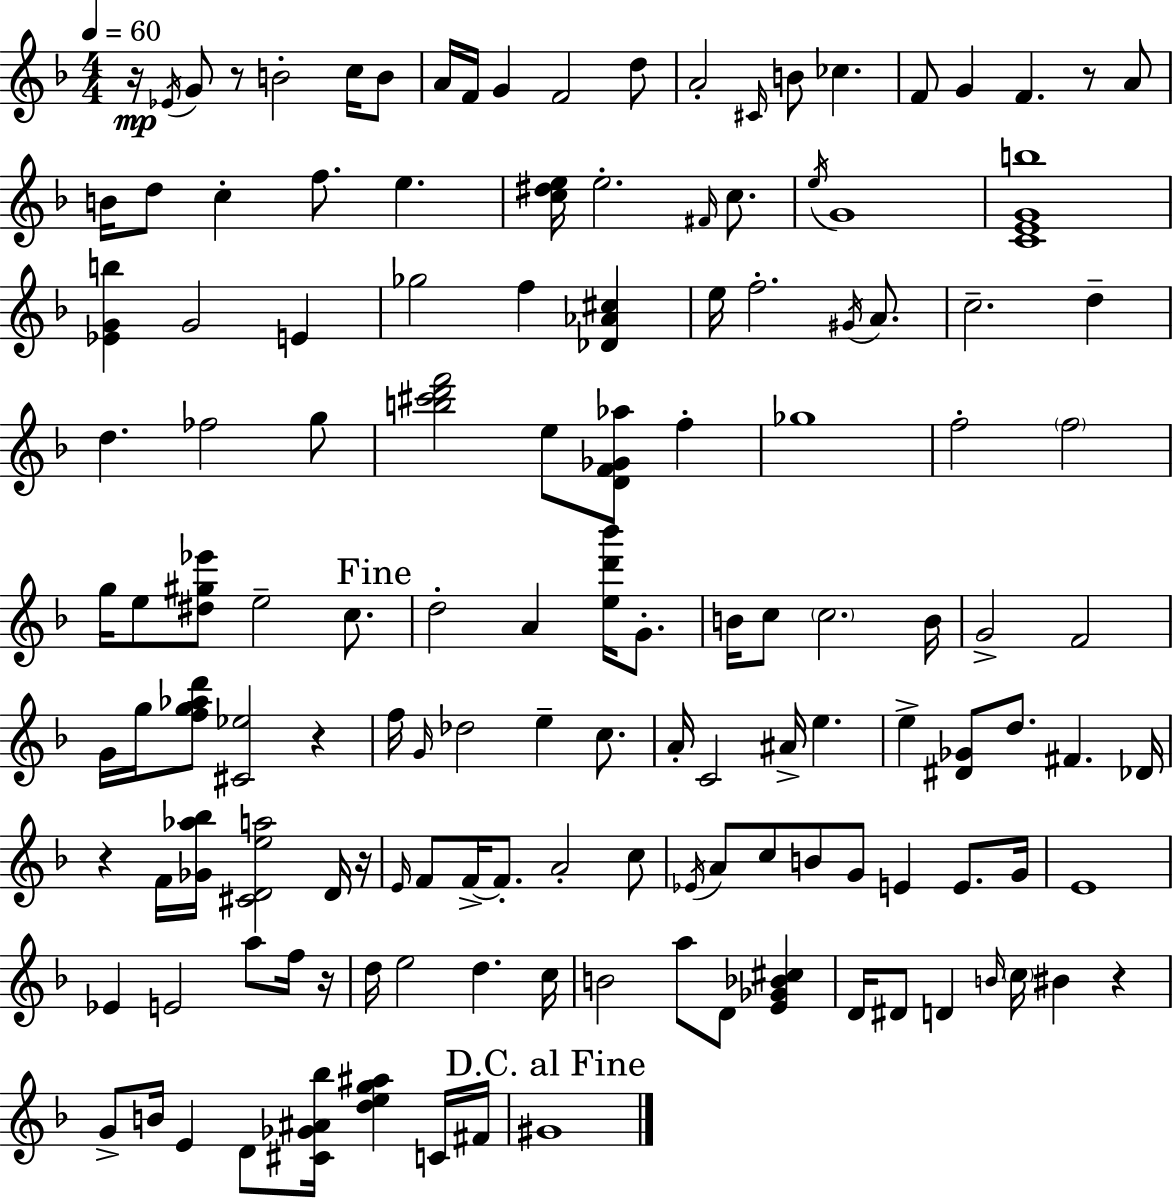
{
  \clef treble
  \numericTimeSignature
  \time 4/4
  \key f \major
  \tempo 4 = 60
  r16\mp \acciaccatura { ees'16 } g'8 r8 b'2-. c''16 b'8 | a'16 f'16 g'4 f'2 d''8 | a'2-. \grace { cis'16 } b'8 ces''4. | f'8 g'4 f'4. r8 a'8 | \break b'16 d''8 c''4-. f''8. e''4. | <c'' dis'' e''>16 e''2.-. \grace { fis'16 } c''8. | \acciaccatura { e''16 } g'1 | <c' e' g' b''>1 | \break <ees' g' b''>4 g'2 e'4 | ges''2 f''4 <des' aes' cis''>4 | e''16 f''2.-. \acciaccatura { gis'16 } a'8. | c''2.-- d''4-- | \break d''4. fes''2 g''8 | <b'' cis''' d''' f'''>2 e''8 <d' f' ges' aes''>8 f''4-. | ges''1 | f''2-. \parenthesize f''2 | \break g''16 e''8 <dis'' gis'' ees'''>8 e''2-- c''8. | \once \override Score.RehearsalMark.break-visibility = #begin-of-line-invisible \once \override Score.RehearsalMark.self-alignment-X = #RIGHT \mark "Fine" d''2-. a'4 <e'' d''' bes'''>16 g'8.-. | b'16 c''8 \parenthesize c''2. b'16 | g'2-> f'2 | \break g'16 g''16 <f'' g'' aes'' d'''>8 <cis' ees''>2 r4 | f''16 \grace { g'16 } des''2 e''4-- c''8. | a'16-. c'2 ais'16-> e''4. | e''4-> <dis' ges'>8 d''8. fis'4. des'16 | \break r4 f'16 <ges' aes'' bes''>16 <cis' d' e'' a''>2 d'16 r16 | \grace { e'16 } f'8 f'16->~ f'8.-. a'2-. c''8 | \acciaccatura { ees'16 } a'8 c''8 b'8 g'8 e'4 e'8. g'16 | e'1 | \break ees'4 e'2 a''8 f''16 r16 | d''16 e''2 d''4. c''16 | b'2 a''8 d'8 <e' ges' bes' cis''>4 | d'16 dis'8 d'4 \grace { b'16 } \parenthesize c''16 bis'4 r4 | \break g'8-> b'16 e'4 d'8 <cis' ges' ais' bes''>16 <d'' e'' g'' ais''>4 c'16 fis'16 | gis'1 | \once \override Score.RehearsalMark.break-visibility = #begin-of-line-invisible \once \override Score.RehearsalMark.self-alignment-X = #RIGHT \mark "D.C. al Fine" \bar "|."
}